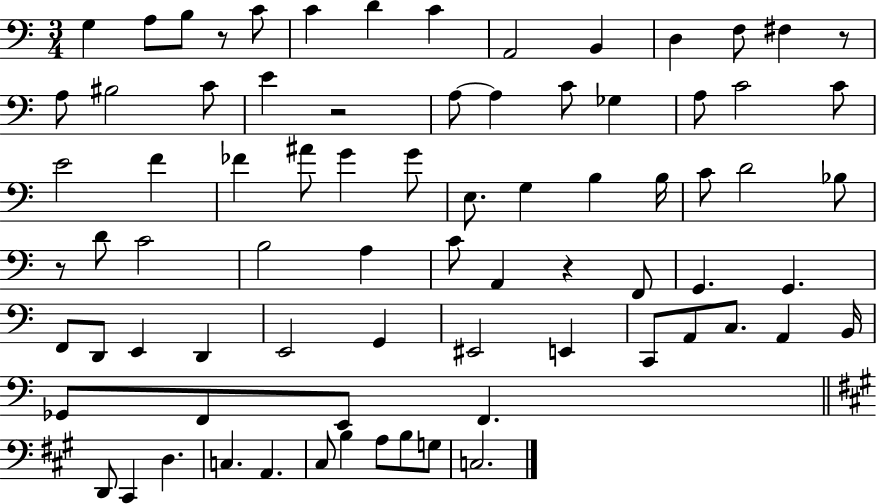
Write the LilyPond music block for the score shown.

{
  \clef bass
  \numericTimeSignature
  \time 3/4
  \key c \major
  g4 a8 b8 r8 c'8 | c'4 d'4 c'4 | a,2 b,4 | d4 f8 fis4 r8 | \break a8 bis2 c'8 | e'4 r2 | a8~ a4 c'8 ges4 | a8 c'2 c'8 | \break e'2 f'4 | fes'4 ais'8 g'4 g'8 | e8. g4 b4 b16 | c'8 d'2 bes8 | \break r8 d'8 c'2 | b2 a4 | c'8 a,4 r4 f,8 | g,4. g,4. | \break f,8 d,8 e,4 d,4 | e,2 g,4 | eis,2 e,4 | c,8 a,8 c8. a,4 b,16 | \break ges,8 f,8 e,8 f,4. | \bar "||" \break \key a \major d,8 cis,4 d4. | c4. a,4. | cis8 b4 a8 b8 g8 | c2. | \break \bar "|."
}